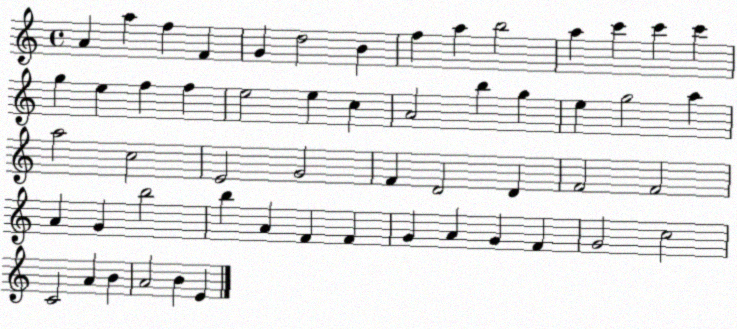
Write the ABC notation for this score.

X:1
T:
M:C
L:1/8
K:C
A2 a2 f2 F2 | G2 d4 B2 | f2 a2 b4 | a2 c'2 c'2 c'2 |
g2 e2 f2 f2 | e4 e2 c2 | A4 b2 g2 | e2 g4 a2 |
a4 c4 | E4 G4 | F2 D4 D2 | F4 F4 |
A2 G2 b4 | b2 A2 F2 F2 | G2 A2 G2 F2 | G4 c4 |
C4 A2 B2 | A4 B2 E2 |]